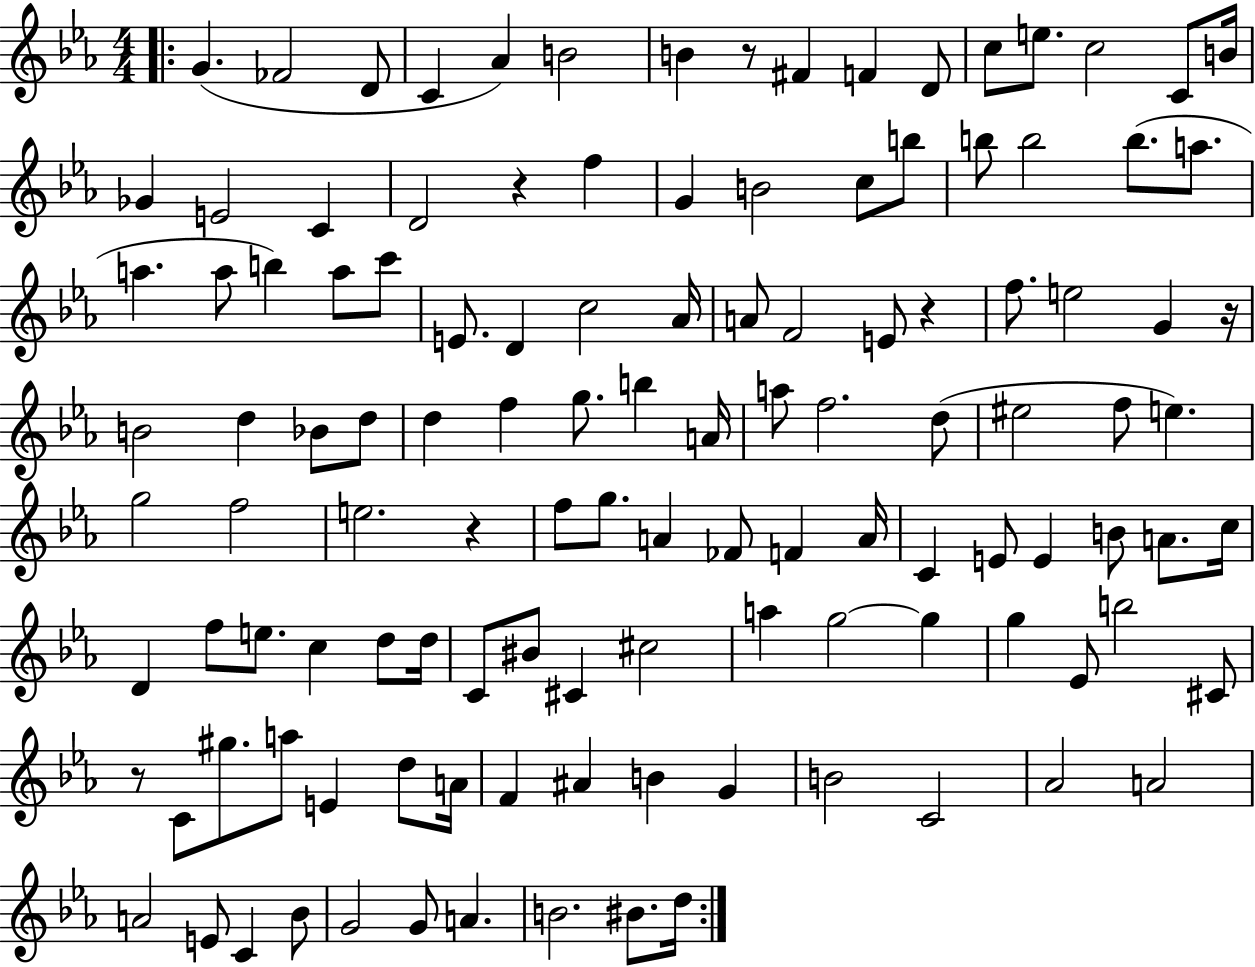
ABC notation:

X:1
T:
M:4/4
L:1/8
K:Eb
|: (G3 _F4 D | C2 A2) =B4 | =B2 z ^F2 =F2 D | c =e3/2 c4 C =B/2 |
_G2 =E4 C2 | D4 z2 f2 | G2 =B4 c =b | =b =b4 (=b3/2 =a3/2 |
=a3 =a =b2) =a c' | =E3/2 D2 c4 A/2 | =A F4 =E z2 | f3/2 =e4 G2 z/2 |
=B4 d2 _B d | d2 f2 g3/2 =b2 =A/2 | =a f6 (d | ^e4 f =e3) |
g4 f4 | =e6 z2 | f g3/2 =A2 _F =F2 =A/2 | C2 =E =E2 =B =A3/2 c/2 |
D2 f =e3/2 c2 d d/2 | C ^B ^C2 ^c4 | =a2 g4- g2 | g2 E =b4 ^C |
z C ^g3/2 =a =E2 d =A/2 | F2 ^A2 =B2 G2 | =B4 C4 | A4 =A4 |
=A4 =E C2 B | G4 G =A3 | =B6 ^B3/2 d/2 :|